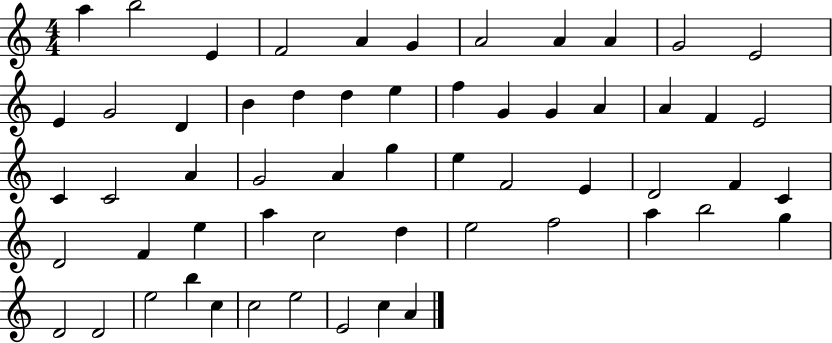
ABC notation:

X:1
T:
M:4/4
L:1/8
K:C
a2 b4 E2 | F4 A2 G2 | A4 A2 A2 | G4 E4 |
E2 G4 D2 | B2 d2 d2 e2 | f2 G2 G2 A2 | A2 F2 E4 |
C2 C4 A2 | G4 A2 g2 | e2 F4 E2 | D4 F2 C2 |
D4 F2 e2 | a2 c4 d2 | e4 f4 | a2 b4 g2 |
D4 D4 | e4 b2 c2 | c4 e4 | E4 c2 A2 |]